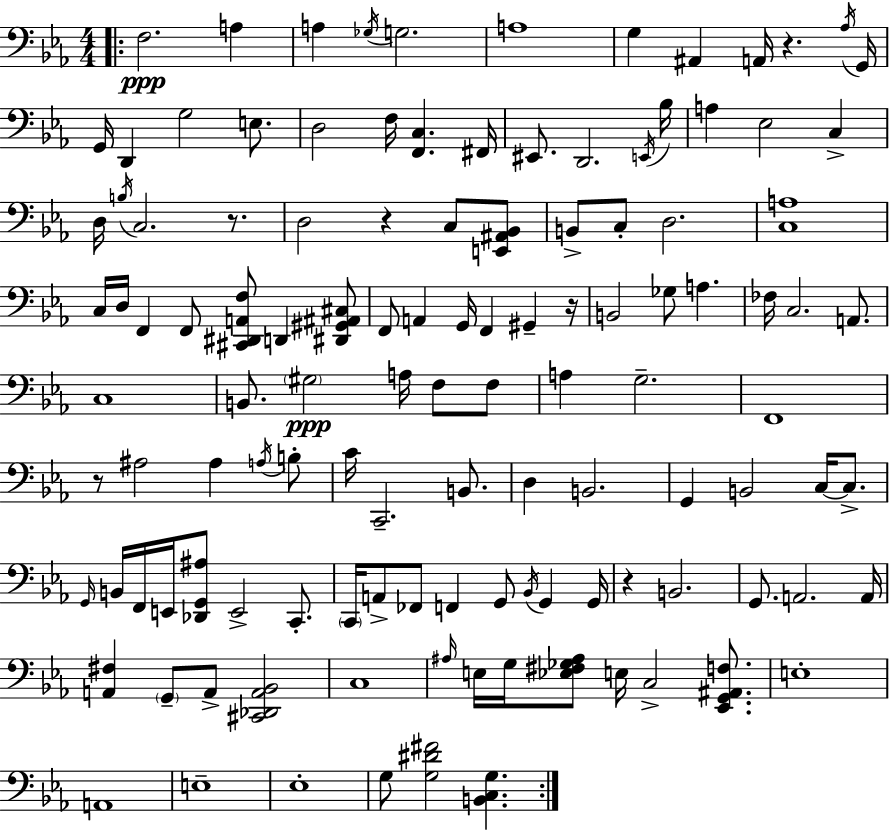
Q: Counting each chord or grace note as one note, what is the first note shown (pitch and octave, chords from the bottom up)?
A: F3